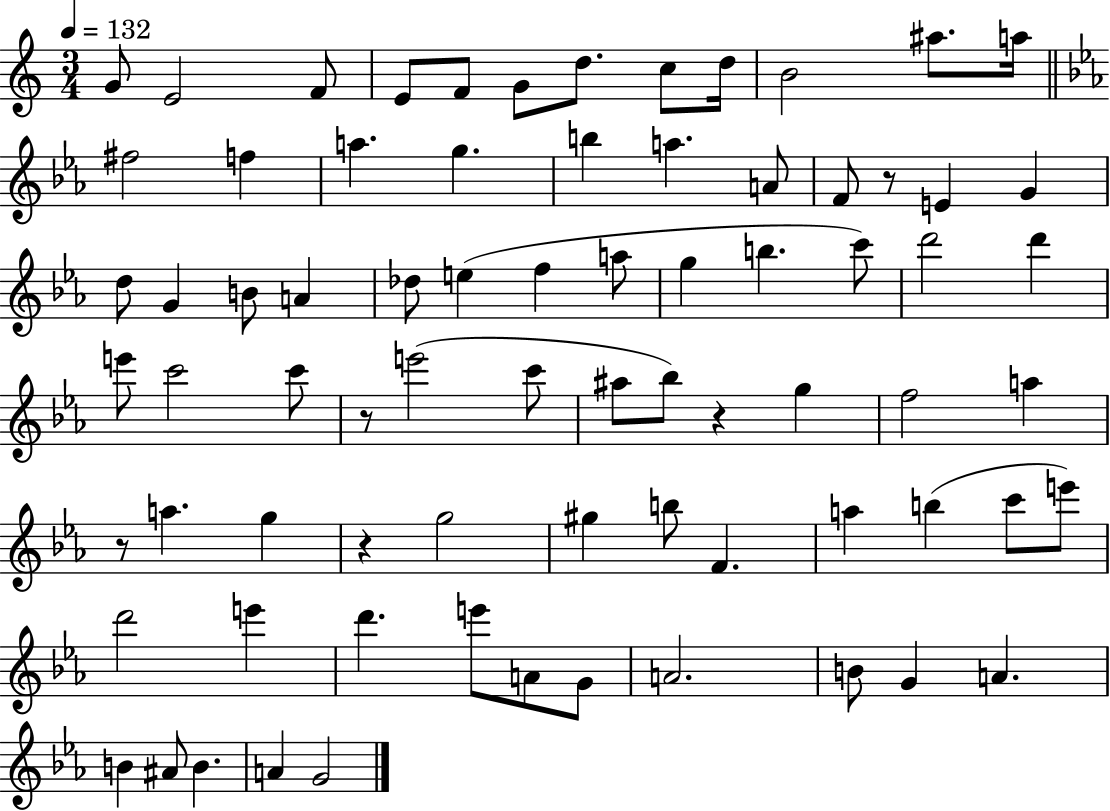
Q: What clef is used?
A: treble